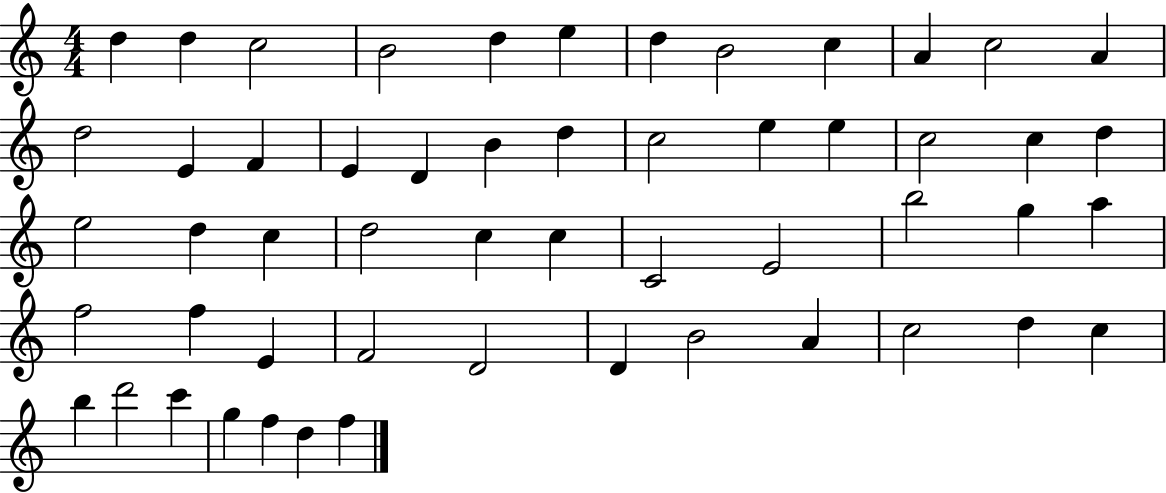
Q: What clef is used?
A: treble